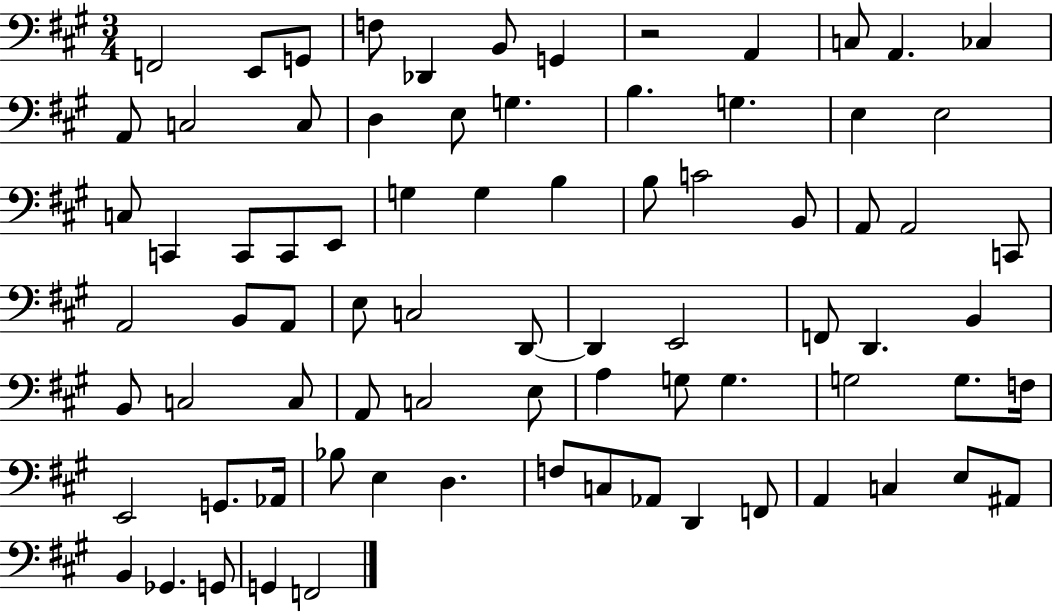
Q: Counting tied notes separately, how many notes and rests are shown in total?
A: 79